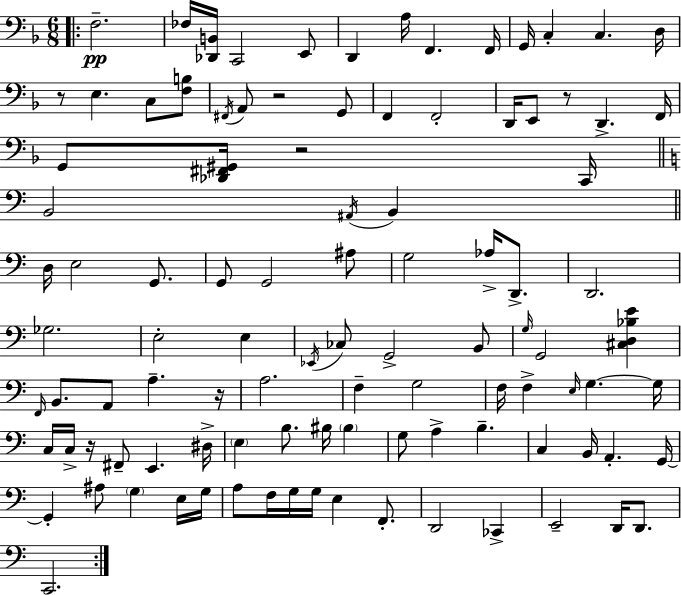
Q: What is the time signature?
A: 6/8